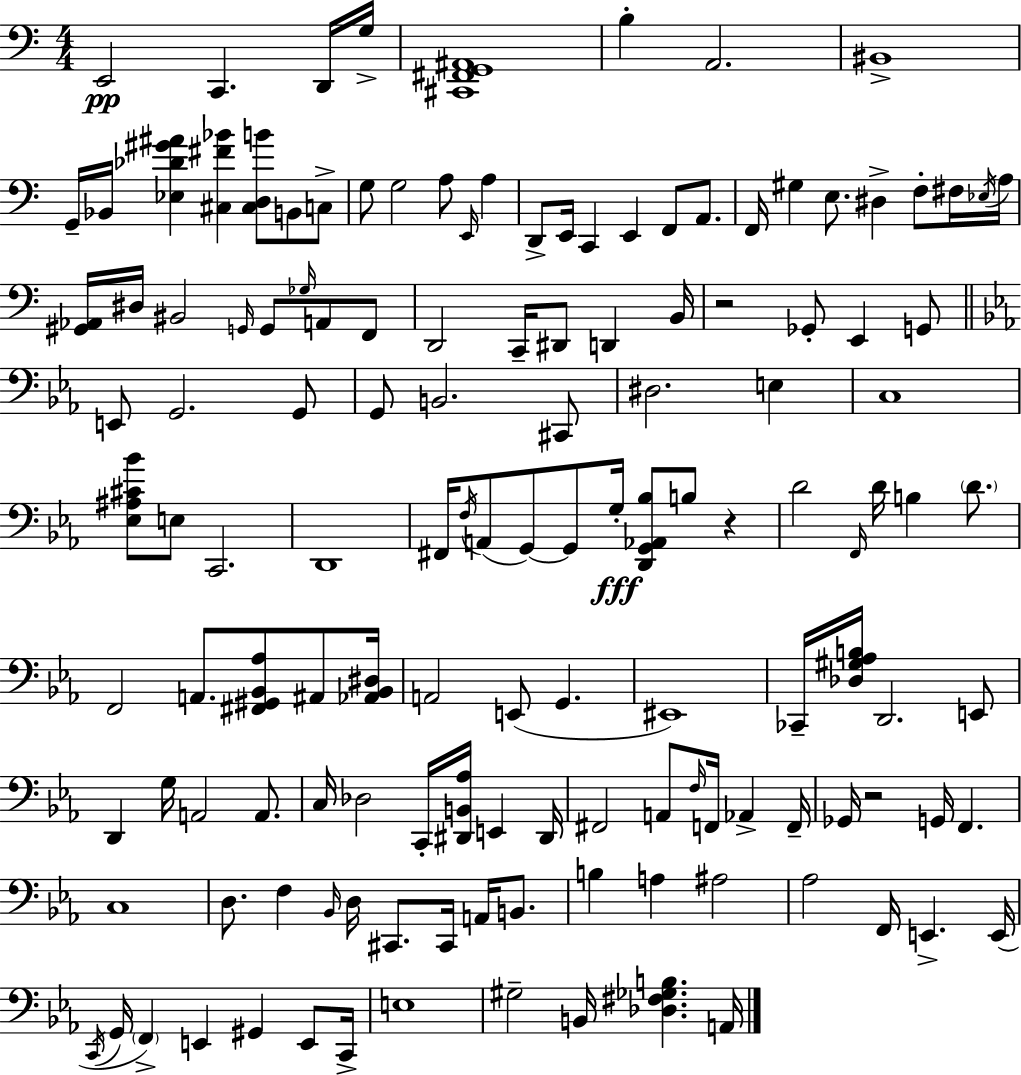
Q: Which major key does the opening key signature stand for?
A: C major